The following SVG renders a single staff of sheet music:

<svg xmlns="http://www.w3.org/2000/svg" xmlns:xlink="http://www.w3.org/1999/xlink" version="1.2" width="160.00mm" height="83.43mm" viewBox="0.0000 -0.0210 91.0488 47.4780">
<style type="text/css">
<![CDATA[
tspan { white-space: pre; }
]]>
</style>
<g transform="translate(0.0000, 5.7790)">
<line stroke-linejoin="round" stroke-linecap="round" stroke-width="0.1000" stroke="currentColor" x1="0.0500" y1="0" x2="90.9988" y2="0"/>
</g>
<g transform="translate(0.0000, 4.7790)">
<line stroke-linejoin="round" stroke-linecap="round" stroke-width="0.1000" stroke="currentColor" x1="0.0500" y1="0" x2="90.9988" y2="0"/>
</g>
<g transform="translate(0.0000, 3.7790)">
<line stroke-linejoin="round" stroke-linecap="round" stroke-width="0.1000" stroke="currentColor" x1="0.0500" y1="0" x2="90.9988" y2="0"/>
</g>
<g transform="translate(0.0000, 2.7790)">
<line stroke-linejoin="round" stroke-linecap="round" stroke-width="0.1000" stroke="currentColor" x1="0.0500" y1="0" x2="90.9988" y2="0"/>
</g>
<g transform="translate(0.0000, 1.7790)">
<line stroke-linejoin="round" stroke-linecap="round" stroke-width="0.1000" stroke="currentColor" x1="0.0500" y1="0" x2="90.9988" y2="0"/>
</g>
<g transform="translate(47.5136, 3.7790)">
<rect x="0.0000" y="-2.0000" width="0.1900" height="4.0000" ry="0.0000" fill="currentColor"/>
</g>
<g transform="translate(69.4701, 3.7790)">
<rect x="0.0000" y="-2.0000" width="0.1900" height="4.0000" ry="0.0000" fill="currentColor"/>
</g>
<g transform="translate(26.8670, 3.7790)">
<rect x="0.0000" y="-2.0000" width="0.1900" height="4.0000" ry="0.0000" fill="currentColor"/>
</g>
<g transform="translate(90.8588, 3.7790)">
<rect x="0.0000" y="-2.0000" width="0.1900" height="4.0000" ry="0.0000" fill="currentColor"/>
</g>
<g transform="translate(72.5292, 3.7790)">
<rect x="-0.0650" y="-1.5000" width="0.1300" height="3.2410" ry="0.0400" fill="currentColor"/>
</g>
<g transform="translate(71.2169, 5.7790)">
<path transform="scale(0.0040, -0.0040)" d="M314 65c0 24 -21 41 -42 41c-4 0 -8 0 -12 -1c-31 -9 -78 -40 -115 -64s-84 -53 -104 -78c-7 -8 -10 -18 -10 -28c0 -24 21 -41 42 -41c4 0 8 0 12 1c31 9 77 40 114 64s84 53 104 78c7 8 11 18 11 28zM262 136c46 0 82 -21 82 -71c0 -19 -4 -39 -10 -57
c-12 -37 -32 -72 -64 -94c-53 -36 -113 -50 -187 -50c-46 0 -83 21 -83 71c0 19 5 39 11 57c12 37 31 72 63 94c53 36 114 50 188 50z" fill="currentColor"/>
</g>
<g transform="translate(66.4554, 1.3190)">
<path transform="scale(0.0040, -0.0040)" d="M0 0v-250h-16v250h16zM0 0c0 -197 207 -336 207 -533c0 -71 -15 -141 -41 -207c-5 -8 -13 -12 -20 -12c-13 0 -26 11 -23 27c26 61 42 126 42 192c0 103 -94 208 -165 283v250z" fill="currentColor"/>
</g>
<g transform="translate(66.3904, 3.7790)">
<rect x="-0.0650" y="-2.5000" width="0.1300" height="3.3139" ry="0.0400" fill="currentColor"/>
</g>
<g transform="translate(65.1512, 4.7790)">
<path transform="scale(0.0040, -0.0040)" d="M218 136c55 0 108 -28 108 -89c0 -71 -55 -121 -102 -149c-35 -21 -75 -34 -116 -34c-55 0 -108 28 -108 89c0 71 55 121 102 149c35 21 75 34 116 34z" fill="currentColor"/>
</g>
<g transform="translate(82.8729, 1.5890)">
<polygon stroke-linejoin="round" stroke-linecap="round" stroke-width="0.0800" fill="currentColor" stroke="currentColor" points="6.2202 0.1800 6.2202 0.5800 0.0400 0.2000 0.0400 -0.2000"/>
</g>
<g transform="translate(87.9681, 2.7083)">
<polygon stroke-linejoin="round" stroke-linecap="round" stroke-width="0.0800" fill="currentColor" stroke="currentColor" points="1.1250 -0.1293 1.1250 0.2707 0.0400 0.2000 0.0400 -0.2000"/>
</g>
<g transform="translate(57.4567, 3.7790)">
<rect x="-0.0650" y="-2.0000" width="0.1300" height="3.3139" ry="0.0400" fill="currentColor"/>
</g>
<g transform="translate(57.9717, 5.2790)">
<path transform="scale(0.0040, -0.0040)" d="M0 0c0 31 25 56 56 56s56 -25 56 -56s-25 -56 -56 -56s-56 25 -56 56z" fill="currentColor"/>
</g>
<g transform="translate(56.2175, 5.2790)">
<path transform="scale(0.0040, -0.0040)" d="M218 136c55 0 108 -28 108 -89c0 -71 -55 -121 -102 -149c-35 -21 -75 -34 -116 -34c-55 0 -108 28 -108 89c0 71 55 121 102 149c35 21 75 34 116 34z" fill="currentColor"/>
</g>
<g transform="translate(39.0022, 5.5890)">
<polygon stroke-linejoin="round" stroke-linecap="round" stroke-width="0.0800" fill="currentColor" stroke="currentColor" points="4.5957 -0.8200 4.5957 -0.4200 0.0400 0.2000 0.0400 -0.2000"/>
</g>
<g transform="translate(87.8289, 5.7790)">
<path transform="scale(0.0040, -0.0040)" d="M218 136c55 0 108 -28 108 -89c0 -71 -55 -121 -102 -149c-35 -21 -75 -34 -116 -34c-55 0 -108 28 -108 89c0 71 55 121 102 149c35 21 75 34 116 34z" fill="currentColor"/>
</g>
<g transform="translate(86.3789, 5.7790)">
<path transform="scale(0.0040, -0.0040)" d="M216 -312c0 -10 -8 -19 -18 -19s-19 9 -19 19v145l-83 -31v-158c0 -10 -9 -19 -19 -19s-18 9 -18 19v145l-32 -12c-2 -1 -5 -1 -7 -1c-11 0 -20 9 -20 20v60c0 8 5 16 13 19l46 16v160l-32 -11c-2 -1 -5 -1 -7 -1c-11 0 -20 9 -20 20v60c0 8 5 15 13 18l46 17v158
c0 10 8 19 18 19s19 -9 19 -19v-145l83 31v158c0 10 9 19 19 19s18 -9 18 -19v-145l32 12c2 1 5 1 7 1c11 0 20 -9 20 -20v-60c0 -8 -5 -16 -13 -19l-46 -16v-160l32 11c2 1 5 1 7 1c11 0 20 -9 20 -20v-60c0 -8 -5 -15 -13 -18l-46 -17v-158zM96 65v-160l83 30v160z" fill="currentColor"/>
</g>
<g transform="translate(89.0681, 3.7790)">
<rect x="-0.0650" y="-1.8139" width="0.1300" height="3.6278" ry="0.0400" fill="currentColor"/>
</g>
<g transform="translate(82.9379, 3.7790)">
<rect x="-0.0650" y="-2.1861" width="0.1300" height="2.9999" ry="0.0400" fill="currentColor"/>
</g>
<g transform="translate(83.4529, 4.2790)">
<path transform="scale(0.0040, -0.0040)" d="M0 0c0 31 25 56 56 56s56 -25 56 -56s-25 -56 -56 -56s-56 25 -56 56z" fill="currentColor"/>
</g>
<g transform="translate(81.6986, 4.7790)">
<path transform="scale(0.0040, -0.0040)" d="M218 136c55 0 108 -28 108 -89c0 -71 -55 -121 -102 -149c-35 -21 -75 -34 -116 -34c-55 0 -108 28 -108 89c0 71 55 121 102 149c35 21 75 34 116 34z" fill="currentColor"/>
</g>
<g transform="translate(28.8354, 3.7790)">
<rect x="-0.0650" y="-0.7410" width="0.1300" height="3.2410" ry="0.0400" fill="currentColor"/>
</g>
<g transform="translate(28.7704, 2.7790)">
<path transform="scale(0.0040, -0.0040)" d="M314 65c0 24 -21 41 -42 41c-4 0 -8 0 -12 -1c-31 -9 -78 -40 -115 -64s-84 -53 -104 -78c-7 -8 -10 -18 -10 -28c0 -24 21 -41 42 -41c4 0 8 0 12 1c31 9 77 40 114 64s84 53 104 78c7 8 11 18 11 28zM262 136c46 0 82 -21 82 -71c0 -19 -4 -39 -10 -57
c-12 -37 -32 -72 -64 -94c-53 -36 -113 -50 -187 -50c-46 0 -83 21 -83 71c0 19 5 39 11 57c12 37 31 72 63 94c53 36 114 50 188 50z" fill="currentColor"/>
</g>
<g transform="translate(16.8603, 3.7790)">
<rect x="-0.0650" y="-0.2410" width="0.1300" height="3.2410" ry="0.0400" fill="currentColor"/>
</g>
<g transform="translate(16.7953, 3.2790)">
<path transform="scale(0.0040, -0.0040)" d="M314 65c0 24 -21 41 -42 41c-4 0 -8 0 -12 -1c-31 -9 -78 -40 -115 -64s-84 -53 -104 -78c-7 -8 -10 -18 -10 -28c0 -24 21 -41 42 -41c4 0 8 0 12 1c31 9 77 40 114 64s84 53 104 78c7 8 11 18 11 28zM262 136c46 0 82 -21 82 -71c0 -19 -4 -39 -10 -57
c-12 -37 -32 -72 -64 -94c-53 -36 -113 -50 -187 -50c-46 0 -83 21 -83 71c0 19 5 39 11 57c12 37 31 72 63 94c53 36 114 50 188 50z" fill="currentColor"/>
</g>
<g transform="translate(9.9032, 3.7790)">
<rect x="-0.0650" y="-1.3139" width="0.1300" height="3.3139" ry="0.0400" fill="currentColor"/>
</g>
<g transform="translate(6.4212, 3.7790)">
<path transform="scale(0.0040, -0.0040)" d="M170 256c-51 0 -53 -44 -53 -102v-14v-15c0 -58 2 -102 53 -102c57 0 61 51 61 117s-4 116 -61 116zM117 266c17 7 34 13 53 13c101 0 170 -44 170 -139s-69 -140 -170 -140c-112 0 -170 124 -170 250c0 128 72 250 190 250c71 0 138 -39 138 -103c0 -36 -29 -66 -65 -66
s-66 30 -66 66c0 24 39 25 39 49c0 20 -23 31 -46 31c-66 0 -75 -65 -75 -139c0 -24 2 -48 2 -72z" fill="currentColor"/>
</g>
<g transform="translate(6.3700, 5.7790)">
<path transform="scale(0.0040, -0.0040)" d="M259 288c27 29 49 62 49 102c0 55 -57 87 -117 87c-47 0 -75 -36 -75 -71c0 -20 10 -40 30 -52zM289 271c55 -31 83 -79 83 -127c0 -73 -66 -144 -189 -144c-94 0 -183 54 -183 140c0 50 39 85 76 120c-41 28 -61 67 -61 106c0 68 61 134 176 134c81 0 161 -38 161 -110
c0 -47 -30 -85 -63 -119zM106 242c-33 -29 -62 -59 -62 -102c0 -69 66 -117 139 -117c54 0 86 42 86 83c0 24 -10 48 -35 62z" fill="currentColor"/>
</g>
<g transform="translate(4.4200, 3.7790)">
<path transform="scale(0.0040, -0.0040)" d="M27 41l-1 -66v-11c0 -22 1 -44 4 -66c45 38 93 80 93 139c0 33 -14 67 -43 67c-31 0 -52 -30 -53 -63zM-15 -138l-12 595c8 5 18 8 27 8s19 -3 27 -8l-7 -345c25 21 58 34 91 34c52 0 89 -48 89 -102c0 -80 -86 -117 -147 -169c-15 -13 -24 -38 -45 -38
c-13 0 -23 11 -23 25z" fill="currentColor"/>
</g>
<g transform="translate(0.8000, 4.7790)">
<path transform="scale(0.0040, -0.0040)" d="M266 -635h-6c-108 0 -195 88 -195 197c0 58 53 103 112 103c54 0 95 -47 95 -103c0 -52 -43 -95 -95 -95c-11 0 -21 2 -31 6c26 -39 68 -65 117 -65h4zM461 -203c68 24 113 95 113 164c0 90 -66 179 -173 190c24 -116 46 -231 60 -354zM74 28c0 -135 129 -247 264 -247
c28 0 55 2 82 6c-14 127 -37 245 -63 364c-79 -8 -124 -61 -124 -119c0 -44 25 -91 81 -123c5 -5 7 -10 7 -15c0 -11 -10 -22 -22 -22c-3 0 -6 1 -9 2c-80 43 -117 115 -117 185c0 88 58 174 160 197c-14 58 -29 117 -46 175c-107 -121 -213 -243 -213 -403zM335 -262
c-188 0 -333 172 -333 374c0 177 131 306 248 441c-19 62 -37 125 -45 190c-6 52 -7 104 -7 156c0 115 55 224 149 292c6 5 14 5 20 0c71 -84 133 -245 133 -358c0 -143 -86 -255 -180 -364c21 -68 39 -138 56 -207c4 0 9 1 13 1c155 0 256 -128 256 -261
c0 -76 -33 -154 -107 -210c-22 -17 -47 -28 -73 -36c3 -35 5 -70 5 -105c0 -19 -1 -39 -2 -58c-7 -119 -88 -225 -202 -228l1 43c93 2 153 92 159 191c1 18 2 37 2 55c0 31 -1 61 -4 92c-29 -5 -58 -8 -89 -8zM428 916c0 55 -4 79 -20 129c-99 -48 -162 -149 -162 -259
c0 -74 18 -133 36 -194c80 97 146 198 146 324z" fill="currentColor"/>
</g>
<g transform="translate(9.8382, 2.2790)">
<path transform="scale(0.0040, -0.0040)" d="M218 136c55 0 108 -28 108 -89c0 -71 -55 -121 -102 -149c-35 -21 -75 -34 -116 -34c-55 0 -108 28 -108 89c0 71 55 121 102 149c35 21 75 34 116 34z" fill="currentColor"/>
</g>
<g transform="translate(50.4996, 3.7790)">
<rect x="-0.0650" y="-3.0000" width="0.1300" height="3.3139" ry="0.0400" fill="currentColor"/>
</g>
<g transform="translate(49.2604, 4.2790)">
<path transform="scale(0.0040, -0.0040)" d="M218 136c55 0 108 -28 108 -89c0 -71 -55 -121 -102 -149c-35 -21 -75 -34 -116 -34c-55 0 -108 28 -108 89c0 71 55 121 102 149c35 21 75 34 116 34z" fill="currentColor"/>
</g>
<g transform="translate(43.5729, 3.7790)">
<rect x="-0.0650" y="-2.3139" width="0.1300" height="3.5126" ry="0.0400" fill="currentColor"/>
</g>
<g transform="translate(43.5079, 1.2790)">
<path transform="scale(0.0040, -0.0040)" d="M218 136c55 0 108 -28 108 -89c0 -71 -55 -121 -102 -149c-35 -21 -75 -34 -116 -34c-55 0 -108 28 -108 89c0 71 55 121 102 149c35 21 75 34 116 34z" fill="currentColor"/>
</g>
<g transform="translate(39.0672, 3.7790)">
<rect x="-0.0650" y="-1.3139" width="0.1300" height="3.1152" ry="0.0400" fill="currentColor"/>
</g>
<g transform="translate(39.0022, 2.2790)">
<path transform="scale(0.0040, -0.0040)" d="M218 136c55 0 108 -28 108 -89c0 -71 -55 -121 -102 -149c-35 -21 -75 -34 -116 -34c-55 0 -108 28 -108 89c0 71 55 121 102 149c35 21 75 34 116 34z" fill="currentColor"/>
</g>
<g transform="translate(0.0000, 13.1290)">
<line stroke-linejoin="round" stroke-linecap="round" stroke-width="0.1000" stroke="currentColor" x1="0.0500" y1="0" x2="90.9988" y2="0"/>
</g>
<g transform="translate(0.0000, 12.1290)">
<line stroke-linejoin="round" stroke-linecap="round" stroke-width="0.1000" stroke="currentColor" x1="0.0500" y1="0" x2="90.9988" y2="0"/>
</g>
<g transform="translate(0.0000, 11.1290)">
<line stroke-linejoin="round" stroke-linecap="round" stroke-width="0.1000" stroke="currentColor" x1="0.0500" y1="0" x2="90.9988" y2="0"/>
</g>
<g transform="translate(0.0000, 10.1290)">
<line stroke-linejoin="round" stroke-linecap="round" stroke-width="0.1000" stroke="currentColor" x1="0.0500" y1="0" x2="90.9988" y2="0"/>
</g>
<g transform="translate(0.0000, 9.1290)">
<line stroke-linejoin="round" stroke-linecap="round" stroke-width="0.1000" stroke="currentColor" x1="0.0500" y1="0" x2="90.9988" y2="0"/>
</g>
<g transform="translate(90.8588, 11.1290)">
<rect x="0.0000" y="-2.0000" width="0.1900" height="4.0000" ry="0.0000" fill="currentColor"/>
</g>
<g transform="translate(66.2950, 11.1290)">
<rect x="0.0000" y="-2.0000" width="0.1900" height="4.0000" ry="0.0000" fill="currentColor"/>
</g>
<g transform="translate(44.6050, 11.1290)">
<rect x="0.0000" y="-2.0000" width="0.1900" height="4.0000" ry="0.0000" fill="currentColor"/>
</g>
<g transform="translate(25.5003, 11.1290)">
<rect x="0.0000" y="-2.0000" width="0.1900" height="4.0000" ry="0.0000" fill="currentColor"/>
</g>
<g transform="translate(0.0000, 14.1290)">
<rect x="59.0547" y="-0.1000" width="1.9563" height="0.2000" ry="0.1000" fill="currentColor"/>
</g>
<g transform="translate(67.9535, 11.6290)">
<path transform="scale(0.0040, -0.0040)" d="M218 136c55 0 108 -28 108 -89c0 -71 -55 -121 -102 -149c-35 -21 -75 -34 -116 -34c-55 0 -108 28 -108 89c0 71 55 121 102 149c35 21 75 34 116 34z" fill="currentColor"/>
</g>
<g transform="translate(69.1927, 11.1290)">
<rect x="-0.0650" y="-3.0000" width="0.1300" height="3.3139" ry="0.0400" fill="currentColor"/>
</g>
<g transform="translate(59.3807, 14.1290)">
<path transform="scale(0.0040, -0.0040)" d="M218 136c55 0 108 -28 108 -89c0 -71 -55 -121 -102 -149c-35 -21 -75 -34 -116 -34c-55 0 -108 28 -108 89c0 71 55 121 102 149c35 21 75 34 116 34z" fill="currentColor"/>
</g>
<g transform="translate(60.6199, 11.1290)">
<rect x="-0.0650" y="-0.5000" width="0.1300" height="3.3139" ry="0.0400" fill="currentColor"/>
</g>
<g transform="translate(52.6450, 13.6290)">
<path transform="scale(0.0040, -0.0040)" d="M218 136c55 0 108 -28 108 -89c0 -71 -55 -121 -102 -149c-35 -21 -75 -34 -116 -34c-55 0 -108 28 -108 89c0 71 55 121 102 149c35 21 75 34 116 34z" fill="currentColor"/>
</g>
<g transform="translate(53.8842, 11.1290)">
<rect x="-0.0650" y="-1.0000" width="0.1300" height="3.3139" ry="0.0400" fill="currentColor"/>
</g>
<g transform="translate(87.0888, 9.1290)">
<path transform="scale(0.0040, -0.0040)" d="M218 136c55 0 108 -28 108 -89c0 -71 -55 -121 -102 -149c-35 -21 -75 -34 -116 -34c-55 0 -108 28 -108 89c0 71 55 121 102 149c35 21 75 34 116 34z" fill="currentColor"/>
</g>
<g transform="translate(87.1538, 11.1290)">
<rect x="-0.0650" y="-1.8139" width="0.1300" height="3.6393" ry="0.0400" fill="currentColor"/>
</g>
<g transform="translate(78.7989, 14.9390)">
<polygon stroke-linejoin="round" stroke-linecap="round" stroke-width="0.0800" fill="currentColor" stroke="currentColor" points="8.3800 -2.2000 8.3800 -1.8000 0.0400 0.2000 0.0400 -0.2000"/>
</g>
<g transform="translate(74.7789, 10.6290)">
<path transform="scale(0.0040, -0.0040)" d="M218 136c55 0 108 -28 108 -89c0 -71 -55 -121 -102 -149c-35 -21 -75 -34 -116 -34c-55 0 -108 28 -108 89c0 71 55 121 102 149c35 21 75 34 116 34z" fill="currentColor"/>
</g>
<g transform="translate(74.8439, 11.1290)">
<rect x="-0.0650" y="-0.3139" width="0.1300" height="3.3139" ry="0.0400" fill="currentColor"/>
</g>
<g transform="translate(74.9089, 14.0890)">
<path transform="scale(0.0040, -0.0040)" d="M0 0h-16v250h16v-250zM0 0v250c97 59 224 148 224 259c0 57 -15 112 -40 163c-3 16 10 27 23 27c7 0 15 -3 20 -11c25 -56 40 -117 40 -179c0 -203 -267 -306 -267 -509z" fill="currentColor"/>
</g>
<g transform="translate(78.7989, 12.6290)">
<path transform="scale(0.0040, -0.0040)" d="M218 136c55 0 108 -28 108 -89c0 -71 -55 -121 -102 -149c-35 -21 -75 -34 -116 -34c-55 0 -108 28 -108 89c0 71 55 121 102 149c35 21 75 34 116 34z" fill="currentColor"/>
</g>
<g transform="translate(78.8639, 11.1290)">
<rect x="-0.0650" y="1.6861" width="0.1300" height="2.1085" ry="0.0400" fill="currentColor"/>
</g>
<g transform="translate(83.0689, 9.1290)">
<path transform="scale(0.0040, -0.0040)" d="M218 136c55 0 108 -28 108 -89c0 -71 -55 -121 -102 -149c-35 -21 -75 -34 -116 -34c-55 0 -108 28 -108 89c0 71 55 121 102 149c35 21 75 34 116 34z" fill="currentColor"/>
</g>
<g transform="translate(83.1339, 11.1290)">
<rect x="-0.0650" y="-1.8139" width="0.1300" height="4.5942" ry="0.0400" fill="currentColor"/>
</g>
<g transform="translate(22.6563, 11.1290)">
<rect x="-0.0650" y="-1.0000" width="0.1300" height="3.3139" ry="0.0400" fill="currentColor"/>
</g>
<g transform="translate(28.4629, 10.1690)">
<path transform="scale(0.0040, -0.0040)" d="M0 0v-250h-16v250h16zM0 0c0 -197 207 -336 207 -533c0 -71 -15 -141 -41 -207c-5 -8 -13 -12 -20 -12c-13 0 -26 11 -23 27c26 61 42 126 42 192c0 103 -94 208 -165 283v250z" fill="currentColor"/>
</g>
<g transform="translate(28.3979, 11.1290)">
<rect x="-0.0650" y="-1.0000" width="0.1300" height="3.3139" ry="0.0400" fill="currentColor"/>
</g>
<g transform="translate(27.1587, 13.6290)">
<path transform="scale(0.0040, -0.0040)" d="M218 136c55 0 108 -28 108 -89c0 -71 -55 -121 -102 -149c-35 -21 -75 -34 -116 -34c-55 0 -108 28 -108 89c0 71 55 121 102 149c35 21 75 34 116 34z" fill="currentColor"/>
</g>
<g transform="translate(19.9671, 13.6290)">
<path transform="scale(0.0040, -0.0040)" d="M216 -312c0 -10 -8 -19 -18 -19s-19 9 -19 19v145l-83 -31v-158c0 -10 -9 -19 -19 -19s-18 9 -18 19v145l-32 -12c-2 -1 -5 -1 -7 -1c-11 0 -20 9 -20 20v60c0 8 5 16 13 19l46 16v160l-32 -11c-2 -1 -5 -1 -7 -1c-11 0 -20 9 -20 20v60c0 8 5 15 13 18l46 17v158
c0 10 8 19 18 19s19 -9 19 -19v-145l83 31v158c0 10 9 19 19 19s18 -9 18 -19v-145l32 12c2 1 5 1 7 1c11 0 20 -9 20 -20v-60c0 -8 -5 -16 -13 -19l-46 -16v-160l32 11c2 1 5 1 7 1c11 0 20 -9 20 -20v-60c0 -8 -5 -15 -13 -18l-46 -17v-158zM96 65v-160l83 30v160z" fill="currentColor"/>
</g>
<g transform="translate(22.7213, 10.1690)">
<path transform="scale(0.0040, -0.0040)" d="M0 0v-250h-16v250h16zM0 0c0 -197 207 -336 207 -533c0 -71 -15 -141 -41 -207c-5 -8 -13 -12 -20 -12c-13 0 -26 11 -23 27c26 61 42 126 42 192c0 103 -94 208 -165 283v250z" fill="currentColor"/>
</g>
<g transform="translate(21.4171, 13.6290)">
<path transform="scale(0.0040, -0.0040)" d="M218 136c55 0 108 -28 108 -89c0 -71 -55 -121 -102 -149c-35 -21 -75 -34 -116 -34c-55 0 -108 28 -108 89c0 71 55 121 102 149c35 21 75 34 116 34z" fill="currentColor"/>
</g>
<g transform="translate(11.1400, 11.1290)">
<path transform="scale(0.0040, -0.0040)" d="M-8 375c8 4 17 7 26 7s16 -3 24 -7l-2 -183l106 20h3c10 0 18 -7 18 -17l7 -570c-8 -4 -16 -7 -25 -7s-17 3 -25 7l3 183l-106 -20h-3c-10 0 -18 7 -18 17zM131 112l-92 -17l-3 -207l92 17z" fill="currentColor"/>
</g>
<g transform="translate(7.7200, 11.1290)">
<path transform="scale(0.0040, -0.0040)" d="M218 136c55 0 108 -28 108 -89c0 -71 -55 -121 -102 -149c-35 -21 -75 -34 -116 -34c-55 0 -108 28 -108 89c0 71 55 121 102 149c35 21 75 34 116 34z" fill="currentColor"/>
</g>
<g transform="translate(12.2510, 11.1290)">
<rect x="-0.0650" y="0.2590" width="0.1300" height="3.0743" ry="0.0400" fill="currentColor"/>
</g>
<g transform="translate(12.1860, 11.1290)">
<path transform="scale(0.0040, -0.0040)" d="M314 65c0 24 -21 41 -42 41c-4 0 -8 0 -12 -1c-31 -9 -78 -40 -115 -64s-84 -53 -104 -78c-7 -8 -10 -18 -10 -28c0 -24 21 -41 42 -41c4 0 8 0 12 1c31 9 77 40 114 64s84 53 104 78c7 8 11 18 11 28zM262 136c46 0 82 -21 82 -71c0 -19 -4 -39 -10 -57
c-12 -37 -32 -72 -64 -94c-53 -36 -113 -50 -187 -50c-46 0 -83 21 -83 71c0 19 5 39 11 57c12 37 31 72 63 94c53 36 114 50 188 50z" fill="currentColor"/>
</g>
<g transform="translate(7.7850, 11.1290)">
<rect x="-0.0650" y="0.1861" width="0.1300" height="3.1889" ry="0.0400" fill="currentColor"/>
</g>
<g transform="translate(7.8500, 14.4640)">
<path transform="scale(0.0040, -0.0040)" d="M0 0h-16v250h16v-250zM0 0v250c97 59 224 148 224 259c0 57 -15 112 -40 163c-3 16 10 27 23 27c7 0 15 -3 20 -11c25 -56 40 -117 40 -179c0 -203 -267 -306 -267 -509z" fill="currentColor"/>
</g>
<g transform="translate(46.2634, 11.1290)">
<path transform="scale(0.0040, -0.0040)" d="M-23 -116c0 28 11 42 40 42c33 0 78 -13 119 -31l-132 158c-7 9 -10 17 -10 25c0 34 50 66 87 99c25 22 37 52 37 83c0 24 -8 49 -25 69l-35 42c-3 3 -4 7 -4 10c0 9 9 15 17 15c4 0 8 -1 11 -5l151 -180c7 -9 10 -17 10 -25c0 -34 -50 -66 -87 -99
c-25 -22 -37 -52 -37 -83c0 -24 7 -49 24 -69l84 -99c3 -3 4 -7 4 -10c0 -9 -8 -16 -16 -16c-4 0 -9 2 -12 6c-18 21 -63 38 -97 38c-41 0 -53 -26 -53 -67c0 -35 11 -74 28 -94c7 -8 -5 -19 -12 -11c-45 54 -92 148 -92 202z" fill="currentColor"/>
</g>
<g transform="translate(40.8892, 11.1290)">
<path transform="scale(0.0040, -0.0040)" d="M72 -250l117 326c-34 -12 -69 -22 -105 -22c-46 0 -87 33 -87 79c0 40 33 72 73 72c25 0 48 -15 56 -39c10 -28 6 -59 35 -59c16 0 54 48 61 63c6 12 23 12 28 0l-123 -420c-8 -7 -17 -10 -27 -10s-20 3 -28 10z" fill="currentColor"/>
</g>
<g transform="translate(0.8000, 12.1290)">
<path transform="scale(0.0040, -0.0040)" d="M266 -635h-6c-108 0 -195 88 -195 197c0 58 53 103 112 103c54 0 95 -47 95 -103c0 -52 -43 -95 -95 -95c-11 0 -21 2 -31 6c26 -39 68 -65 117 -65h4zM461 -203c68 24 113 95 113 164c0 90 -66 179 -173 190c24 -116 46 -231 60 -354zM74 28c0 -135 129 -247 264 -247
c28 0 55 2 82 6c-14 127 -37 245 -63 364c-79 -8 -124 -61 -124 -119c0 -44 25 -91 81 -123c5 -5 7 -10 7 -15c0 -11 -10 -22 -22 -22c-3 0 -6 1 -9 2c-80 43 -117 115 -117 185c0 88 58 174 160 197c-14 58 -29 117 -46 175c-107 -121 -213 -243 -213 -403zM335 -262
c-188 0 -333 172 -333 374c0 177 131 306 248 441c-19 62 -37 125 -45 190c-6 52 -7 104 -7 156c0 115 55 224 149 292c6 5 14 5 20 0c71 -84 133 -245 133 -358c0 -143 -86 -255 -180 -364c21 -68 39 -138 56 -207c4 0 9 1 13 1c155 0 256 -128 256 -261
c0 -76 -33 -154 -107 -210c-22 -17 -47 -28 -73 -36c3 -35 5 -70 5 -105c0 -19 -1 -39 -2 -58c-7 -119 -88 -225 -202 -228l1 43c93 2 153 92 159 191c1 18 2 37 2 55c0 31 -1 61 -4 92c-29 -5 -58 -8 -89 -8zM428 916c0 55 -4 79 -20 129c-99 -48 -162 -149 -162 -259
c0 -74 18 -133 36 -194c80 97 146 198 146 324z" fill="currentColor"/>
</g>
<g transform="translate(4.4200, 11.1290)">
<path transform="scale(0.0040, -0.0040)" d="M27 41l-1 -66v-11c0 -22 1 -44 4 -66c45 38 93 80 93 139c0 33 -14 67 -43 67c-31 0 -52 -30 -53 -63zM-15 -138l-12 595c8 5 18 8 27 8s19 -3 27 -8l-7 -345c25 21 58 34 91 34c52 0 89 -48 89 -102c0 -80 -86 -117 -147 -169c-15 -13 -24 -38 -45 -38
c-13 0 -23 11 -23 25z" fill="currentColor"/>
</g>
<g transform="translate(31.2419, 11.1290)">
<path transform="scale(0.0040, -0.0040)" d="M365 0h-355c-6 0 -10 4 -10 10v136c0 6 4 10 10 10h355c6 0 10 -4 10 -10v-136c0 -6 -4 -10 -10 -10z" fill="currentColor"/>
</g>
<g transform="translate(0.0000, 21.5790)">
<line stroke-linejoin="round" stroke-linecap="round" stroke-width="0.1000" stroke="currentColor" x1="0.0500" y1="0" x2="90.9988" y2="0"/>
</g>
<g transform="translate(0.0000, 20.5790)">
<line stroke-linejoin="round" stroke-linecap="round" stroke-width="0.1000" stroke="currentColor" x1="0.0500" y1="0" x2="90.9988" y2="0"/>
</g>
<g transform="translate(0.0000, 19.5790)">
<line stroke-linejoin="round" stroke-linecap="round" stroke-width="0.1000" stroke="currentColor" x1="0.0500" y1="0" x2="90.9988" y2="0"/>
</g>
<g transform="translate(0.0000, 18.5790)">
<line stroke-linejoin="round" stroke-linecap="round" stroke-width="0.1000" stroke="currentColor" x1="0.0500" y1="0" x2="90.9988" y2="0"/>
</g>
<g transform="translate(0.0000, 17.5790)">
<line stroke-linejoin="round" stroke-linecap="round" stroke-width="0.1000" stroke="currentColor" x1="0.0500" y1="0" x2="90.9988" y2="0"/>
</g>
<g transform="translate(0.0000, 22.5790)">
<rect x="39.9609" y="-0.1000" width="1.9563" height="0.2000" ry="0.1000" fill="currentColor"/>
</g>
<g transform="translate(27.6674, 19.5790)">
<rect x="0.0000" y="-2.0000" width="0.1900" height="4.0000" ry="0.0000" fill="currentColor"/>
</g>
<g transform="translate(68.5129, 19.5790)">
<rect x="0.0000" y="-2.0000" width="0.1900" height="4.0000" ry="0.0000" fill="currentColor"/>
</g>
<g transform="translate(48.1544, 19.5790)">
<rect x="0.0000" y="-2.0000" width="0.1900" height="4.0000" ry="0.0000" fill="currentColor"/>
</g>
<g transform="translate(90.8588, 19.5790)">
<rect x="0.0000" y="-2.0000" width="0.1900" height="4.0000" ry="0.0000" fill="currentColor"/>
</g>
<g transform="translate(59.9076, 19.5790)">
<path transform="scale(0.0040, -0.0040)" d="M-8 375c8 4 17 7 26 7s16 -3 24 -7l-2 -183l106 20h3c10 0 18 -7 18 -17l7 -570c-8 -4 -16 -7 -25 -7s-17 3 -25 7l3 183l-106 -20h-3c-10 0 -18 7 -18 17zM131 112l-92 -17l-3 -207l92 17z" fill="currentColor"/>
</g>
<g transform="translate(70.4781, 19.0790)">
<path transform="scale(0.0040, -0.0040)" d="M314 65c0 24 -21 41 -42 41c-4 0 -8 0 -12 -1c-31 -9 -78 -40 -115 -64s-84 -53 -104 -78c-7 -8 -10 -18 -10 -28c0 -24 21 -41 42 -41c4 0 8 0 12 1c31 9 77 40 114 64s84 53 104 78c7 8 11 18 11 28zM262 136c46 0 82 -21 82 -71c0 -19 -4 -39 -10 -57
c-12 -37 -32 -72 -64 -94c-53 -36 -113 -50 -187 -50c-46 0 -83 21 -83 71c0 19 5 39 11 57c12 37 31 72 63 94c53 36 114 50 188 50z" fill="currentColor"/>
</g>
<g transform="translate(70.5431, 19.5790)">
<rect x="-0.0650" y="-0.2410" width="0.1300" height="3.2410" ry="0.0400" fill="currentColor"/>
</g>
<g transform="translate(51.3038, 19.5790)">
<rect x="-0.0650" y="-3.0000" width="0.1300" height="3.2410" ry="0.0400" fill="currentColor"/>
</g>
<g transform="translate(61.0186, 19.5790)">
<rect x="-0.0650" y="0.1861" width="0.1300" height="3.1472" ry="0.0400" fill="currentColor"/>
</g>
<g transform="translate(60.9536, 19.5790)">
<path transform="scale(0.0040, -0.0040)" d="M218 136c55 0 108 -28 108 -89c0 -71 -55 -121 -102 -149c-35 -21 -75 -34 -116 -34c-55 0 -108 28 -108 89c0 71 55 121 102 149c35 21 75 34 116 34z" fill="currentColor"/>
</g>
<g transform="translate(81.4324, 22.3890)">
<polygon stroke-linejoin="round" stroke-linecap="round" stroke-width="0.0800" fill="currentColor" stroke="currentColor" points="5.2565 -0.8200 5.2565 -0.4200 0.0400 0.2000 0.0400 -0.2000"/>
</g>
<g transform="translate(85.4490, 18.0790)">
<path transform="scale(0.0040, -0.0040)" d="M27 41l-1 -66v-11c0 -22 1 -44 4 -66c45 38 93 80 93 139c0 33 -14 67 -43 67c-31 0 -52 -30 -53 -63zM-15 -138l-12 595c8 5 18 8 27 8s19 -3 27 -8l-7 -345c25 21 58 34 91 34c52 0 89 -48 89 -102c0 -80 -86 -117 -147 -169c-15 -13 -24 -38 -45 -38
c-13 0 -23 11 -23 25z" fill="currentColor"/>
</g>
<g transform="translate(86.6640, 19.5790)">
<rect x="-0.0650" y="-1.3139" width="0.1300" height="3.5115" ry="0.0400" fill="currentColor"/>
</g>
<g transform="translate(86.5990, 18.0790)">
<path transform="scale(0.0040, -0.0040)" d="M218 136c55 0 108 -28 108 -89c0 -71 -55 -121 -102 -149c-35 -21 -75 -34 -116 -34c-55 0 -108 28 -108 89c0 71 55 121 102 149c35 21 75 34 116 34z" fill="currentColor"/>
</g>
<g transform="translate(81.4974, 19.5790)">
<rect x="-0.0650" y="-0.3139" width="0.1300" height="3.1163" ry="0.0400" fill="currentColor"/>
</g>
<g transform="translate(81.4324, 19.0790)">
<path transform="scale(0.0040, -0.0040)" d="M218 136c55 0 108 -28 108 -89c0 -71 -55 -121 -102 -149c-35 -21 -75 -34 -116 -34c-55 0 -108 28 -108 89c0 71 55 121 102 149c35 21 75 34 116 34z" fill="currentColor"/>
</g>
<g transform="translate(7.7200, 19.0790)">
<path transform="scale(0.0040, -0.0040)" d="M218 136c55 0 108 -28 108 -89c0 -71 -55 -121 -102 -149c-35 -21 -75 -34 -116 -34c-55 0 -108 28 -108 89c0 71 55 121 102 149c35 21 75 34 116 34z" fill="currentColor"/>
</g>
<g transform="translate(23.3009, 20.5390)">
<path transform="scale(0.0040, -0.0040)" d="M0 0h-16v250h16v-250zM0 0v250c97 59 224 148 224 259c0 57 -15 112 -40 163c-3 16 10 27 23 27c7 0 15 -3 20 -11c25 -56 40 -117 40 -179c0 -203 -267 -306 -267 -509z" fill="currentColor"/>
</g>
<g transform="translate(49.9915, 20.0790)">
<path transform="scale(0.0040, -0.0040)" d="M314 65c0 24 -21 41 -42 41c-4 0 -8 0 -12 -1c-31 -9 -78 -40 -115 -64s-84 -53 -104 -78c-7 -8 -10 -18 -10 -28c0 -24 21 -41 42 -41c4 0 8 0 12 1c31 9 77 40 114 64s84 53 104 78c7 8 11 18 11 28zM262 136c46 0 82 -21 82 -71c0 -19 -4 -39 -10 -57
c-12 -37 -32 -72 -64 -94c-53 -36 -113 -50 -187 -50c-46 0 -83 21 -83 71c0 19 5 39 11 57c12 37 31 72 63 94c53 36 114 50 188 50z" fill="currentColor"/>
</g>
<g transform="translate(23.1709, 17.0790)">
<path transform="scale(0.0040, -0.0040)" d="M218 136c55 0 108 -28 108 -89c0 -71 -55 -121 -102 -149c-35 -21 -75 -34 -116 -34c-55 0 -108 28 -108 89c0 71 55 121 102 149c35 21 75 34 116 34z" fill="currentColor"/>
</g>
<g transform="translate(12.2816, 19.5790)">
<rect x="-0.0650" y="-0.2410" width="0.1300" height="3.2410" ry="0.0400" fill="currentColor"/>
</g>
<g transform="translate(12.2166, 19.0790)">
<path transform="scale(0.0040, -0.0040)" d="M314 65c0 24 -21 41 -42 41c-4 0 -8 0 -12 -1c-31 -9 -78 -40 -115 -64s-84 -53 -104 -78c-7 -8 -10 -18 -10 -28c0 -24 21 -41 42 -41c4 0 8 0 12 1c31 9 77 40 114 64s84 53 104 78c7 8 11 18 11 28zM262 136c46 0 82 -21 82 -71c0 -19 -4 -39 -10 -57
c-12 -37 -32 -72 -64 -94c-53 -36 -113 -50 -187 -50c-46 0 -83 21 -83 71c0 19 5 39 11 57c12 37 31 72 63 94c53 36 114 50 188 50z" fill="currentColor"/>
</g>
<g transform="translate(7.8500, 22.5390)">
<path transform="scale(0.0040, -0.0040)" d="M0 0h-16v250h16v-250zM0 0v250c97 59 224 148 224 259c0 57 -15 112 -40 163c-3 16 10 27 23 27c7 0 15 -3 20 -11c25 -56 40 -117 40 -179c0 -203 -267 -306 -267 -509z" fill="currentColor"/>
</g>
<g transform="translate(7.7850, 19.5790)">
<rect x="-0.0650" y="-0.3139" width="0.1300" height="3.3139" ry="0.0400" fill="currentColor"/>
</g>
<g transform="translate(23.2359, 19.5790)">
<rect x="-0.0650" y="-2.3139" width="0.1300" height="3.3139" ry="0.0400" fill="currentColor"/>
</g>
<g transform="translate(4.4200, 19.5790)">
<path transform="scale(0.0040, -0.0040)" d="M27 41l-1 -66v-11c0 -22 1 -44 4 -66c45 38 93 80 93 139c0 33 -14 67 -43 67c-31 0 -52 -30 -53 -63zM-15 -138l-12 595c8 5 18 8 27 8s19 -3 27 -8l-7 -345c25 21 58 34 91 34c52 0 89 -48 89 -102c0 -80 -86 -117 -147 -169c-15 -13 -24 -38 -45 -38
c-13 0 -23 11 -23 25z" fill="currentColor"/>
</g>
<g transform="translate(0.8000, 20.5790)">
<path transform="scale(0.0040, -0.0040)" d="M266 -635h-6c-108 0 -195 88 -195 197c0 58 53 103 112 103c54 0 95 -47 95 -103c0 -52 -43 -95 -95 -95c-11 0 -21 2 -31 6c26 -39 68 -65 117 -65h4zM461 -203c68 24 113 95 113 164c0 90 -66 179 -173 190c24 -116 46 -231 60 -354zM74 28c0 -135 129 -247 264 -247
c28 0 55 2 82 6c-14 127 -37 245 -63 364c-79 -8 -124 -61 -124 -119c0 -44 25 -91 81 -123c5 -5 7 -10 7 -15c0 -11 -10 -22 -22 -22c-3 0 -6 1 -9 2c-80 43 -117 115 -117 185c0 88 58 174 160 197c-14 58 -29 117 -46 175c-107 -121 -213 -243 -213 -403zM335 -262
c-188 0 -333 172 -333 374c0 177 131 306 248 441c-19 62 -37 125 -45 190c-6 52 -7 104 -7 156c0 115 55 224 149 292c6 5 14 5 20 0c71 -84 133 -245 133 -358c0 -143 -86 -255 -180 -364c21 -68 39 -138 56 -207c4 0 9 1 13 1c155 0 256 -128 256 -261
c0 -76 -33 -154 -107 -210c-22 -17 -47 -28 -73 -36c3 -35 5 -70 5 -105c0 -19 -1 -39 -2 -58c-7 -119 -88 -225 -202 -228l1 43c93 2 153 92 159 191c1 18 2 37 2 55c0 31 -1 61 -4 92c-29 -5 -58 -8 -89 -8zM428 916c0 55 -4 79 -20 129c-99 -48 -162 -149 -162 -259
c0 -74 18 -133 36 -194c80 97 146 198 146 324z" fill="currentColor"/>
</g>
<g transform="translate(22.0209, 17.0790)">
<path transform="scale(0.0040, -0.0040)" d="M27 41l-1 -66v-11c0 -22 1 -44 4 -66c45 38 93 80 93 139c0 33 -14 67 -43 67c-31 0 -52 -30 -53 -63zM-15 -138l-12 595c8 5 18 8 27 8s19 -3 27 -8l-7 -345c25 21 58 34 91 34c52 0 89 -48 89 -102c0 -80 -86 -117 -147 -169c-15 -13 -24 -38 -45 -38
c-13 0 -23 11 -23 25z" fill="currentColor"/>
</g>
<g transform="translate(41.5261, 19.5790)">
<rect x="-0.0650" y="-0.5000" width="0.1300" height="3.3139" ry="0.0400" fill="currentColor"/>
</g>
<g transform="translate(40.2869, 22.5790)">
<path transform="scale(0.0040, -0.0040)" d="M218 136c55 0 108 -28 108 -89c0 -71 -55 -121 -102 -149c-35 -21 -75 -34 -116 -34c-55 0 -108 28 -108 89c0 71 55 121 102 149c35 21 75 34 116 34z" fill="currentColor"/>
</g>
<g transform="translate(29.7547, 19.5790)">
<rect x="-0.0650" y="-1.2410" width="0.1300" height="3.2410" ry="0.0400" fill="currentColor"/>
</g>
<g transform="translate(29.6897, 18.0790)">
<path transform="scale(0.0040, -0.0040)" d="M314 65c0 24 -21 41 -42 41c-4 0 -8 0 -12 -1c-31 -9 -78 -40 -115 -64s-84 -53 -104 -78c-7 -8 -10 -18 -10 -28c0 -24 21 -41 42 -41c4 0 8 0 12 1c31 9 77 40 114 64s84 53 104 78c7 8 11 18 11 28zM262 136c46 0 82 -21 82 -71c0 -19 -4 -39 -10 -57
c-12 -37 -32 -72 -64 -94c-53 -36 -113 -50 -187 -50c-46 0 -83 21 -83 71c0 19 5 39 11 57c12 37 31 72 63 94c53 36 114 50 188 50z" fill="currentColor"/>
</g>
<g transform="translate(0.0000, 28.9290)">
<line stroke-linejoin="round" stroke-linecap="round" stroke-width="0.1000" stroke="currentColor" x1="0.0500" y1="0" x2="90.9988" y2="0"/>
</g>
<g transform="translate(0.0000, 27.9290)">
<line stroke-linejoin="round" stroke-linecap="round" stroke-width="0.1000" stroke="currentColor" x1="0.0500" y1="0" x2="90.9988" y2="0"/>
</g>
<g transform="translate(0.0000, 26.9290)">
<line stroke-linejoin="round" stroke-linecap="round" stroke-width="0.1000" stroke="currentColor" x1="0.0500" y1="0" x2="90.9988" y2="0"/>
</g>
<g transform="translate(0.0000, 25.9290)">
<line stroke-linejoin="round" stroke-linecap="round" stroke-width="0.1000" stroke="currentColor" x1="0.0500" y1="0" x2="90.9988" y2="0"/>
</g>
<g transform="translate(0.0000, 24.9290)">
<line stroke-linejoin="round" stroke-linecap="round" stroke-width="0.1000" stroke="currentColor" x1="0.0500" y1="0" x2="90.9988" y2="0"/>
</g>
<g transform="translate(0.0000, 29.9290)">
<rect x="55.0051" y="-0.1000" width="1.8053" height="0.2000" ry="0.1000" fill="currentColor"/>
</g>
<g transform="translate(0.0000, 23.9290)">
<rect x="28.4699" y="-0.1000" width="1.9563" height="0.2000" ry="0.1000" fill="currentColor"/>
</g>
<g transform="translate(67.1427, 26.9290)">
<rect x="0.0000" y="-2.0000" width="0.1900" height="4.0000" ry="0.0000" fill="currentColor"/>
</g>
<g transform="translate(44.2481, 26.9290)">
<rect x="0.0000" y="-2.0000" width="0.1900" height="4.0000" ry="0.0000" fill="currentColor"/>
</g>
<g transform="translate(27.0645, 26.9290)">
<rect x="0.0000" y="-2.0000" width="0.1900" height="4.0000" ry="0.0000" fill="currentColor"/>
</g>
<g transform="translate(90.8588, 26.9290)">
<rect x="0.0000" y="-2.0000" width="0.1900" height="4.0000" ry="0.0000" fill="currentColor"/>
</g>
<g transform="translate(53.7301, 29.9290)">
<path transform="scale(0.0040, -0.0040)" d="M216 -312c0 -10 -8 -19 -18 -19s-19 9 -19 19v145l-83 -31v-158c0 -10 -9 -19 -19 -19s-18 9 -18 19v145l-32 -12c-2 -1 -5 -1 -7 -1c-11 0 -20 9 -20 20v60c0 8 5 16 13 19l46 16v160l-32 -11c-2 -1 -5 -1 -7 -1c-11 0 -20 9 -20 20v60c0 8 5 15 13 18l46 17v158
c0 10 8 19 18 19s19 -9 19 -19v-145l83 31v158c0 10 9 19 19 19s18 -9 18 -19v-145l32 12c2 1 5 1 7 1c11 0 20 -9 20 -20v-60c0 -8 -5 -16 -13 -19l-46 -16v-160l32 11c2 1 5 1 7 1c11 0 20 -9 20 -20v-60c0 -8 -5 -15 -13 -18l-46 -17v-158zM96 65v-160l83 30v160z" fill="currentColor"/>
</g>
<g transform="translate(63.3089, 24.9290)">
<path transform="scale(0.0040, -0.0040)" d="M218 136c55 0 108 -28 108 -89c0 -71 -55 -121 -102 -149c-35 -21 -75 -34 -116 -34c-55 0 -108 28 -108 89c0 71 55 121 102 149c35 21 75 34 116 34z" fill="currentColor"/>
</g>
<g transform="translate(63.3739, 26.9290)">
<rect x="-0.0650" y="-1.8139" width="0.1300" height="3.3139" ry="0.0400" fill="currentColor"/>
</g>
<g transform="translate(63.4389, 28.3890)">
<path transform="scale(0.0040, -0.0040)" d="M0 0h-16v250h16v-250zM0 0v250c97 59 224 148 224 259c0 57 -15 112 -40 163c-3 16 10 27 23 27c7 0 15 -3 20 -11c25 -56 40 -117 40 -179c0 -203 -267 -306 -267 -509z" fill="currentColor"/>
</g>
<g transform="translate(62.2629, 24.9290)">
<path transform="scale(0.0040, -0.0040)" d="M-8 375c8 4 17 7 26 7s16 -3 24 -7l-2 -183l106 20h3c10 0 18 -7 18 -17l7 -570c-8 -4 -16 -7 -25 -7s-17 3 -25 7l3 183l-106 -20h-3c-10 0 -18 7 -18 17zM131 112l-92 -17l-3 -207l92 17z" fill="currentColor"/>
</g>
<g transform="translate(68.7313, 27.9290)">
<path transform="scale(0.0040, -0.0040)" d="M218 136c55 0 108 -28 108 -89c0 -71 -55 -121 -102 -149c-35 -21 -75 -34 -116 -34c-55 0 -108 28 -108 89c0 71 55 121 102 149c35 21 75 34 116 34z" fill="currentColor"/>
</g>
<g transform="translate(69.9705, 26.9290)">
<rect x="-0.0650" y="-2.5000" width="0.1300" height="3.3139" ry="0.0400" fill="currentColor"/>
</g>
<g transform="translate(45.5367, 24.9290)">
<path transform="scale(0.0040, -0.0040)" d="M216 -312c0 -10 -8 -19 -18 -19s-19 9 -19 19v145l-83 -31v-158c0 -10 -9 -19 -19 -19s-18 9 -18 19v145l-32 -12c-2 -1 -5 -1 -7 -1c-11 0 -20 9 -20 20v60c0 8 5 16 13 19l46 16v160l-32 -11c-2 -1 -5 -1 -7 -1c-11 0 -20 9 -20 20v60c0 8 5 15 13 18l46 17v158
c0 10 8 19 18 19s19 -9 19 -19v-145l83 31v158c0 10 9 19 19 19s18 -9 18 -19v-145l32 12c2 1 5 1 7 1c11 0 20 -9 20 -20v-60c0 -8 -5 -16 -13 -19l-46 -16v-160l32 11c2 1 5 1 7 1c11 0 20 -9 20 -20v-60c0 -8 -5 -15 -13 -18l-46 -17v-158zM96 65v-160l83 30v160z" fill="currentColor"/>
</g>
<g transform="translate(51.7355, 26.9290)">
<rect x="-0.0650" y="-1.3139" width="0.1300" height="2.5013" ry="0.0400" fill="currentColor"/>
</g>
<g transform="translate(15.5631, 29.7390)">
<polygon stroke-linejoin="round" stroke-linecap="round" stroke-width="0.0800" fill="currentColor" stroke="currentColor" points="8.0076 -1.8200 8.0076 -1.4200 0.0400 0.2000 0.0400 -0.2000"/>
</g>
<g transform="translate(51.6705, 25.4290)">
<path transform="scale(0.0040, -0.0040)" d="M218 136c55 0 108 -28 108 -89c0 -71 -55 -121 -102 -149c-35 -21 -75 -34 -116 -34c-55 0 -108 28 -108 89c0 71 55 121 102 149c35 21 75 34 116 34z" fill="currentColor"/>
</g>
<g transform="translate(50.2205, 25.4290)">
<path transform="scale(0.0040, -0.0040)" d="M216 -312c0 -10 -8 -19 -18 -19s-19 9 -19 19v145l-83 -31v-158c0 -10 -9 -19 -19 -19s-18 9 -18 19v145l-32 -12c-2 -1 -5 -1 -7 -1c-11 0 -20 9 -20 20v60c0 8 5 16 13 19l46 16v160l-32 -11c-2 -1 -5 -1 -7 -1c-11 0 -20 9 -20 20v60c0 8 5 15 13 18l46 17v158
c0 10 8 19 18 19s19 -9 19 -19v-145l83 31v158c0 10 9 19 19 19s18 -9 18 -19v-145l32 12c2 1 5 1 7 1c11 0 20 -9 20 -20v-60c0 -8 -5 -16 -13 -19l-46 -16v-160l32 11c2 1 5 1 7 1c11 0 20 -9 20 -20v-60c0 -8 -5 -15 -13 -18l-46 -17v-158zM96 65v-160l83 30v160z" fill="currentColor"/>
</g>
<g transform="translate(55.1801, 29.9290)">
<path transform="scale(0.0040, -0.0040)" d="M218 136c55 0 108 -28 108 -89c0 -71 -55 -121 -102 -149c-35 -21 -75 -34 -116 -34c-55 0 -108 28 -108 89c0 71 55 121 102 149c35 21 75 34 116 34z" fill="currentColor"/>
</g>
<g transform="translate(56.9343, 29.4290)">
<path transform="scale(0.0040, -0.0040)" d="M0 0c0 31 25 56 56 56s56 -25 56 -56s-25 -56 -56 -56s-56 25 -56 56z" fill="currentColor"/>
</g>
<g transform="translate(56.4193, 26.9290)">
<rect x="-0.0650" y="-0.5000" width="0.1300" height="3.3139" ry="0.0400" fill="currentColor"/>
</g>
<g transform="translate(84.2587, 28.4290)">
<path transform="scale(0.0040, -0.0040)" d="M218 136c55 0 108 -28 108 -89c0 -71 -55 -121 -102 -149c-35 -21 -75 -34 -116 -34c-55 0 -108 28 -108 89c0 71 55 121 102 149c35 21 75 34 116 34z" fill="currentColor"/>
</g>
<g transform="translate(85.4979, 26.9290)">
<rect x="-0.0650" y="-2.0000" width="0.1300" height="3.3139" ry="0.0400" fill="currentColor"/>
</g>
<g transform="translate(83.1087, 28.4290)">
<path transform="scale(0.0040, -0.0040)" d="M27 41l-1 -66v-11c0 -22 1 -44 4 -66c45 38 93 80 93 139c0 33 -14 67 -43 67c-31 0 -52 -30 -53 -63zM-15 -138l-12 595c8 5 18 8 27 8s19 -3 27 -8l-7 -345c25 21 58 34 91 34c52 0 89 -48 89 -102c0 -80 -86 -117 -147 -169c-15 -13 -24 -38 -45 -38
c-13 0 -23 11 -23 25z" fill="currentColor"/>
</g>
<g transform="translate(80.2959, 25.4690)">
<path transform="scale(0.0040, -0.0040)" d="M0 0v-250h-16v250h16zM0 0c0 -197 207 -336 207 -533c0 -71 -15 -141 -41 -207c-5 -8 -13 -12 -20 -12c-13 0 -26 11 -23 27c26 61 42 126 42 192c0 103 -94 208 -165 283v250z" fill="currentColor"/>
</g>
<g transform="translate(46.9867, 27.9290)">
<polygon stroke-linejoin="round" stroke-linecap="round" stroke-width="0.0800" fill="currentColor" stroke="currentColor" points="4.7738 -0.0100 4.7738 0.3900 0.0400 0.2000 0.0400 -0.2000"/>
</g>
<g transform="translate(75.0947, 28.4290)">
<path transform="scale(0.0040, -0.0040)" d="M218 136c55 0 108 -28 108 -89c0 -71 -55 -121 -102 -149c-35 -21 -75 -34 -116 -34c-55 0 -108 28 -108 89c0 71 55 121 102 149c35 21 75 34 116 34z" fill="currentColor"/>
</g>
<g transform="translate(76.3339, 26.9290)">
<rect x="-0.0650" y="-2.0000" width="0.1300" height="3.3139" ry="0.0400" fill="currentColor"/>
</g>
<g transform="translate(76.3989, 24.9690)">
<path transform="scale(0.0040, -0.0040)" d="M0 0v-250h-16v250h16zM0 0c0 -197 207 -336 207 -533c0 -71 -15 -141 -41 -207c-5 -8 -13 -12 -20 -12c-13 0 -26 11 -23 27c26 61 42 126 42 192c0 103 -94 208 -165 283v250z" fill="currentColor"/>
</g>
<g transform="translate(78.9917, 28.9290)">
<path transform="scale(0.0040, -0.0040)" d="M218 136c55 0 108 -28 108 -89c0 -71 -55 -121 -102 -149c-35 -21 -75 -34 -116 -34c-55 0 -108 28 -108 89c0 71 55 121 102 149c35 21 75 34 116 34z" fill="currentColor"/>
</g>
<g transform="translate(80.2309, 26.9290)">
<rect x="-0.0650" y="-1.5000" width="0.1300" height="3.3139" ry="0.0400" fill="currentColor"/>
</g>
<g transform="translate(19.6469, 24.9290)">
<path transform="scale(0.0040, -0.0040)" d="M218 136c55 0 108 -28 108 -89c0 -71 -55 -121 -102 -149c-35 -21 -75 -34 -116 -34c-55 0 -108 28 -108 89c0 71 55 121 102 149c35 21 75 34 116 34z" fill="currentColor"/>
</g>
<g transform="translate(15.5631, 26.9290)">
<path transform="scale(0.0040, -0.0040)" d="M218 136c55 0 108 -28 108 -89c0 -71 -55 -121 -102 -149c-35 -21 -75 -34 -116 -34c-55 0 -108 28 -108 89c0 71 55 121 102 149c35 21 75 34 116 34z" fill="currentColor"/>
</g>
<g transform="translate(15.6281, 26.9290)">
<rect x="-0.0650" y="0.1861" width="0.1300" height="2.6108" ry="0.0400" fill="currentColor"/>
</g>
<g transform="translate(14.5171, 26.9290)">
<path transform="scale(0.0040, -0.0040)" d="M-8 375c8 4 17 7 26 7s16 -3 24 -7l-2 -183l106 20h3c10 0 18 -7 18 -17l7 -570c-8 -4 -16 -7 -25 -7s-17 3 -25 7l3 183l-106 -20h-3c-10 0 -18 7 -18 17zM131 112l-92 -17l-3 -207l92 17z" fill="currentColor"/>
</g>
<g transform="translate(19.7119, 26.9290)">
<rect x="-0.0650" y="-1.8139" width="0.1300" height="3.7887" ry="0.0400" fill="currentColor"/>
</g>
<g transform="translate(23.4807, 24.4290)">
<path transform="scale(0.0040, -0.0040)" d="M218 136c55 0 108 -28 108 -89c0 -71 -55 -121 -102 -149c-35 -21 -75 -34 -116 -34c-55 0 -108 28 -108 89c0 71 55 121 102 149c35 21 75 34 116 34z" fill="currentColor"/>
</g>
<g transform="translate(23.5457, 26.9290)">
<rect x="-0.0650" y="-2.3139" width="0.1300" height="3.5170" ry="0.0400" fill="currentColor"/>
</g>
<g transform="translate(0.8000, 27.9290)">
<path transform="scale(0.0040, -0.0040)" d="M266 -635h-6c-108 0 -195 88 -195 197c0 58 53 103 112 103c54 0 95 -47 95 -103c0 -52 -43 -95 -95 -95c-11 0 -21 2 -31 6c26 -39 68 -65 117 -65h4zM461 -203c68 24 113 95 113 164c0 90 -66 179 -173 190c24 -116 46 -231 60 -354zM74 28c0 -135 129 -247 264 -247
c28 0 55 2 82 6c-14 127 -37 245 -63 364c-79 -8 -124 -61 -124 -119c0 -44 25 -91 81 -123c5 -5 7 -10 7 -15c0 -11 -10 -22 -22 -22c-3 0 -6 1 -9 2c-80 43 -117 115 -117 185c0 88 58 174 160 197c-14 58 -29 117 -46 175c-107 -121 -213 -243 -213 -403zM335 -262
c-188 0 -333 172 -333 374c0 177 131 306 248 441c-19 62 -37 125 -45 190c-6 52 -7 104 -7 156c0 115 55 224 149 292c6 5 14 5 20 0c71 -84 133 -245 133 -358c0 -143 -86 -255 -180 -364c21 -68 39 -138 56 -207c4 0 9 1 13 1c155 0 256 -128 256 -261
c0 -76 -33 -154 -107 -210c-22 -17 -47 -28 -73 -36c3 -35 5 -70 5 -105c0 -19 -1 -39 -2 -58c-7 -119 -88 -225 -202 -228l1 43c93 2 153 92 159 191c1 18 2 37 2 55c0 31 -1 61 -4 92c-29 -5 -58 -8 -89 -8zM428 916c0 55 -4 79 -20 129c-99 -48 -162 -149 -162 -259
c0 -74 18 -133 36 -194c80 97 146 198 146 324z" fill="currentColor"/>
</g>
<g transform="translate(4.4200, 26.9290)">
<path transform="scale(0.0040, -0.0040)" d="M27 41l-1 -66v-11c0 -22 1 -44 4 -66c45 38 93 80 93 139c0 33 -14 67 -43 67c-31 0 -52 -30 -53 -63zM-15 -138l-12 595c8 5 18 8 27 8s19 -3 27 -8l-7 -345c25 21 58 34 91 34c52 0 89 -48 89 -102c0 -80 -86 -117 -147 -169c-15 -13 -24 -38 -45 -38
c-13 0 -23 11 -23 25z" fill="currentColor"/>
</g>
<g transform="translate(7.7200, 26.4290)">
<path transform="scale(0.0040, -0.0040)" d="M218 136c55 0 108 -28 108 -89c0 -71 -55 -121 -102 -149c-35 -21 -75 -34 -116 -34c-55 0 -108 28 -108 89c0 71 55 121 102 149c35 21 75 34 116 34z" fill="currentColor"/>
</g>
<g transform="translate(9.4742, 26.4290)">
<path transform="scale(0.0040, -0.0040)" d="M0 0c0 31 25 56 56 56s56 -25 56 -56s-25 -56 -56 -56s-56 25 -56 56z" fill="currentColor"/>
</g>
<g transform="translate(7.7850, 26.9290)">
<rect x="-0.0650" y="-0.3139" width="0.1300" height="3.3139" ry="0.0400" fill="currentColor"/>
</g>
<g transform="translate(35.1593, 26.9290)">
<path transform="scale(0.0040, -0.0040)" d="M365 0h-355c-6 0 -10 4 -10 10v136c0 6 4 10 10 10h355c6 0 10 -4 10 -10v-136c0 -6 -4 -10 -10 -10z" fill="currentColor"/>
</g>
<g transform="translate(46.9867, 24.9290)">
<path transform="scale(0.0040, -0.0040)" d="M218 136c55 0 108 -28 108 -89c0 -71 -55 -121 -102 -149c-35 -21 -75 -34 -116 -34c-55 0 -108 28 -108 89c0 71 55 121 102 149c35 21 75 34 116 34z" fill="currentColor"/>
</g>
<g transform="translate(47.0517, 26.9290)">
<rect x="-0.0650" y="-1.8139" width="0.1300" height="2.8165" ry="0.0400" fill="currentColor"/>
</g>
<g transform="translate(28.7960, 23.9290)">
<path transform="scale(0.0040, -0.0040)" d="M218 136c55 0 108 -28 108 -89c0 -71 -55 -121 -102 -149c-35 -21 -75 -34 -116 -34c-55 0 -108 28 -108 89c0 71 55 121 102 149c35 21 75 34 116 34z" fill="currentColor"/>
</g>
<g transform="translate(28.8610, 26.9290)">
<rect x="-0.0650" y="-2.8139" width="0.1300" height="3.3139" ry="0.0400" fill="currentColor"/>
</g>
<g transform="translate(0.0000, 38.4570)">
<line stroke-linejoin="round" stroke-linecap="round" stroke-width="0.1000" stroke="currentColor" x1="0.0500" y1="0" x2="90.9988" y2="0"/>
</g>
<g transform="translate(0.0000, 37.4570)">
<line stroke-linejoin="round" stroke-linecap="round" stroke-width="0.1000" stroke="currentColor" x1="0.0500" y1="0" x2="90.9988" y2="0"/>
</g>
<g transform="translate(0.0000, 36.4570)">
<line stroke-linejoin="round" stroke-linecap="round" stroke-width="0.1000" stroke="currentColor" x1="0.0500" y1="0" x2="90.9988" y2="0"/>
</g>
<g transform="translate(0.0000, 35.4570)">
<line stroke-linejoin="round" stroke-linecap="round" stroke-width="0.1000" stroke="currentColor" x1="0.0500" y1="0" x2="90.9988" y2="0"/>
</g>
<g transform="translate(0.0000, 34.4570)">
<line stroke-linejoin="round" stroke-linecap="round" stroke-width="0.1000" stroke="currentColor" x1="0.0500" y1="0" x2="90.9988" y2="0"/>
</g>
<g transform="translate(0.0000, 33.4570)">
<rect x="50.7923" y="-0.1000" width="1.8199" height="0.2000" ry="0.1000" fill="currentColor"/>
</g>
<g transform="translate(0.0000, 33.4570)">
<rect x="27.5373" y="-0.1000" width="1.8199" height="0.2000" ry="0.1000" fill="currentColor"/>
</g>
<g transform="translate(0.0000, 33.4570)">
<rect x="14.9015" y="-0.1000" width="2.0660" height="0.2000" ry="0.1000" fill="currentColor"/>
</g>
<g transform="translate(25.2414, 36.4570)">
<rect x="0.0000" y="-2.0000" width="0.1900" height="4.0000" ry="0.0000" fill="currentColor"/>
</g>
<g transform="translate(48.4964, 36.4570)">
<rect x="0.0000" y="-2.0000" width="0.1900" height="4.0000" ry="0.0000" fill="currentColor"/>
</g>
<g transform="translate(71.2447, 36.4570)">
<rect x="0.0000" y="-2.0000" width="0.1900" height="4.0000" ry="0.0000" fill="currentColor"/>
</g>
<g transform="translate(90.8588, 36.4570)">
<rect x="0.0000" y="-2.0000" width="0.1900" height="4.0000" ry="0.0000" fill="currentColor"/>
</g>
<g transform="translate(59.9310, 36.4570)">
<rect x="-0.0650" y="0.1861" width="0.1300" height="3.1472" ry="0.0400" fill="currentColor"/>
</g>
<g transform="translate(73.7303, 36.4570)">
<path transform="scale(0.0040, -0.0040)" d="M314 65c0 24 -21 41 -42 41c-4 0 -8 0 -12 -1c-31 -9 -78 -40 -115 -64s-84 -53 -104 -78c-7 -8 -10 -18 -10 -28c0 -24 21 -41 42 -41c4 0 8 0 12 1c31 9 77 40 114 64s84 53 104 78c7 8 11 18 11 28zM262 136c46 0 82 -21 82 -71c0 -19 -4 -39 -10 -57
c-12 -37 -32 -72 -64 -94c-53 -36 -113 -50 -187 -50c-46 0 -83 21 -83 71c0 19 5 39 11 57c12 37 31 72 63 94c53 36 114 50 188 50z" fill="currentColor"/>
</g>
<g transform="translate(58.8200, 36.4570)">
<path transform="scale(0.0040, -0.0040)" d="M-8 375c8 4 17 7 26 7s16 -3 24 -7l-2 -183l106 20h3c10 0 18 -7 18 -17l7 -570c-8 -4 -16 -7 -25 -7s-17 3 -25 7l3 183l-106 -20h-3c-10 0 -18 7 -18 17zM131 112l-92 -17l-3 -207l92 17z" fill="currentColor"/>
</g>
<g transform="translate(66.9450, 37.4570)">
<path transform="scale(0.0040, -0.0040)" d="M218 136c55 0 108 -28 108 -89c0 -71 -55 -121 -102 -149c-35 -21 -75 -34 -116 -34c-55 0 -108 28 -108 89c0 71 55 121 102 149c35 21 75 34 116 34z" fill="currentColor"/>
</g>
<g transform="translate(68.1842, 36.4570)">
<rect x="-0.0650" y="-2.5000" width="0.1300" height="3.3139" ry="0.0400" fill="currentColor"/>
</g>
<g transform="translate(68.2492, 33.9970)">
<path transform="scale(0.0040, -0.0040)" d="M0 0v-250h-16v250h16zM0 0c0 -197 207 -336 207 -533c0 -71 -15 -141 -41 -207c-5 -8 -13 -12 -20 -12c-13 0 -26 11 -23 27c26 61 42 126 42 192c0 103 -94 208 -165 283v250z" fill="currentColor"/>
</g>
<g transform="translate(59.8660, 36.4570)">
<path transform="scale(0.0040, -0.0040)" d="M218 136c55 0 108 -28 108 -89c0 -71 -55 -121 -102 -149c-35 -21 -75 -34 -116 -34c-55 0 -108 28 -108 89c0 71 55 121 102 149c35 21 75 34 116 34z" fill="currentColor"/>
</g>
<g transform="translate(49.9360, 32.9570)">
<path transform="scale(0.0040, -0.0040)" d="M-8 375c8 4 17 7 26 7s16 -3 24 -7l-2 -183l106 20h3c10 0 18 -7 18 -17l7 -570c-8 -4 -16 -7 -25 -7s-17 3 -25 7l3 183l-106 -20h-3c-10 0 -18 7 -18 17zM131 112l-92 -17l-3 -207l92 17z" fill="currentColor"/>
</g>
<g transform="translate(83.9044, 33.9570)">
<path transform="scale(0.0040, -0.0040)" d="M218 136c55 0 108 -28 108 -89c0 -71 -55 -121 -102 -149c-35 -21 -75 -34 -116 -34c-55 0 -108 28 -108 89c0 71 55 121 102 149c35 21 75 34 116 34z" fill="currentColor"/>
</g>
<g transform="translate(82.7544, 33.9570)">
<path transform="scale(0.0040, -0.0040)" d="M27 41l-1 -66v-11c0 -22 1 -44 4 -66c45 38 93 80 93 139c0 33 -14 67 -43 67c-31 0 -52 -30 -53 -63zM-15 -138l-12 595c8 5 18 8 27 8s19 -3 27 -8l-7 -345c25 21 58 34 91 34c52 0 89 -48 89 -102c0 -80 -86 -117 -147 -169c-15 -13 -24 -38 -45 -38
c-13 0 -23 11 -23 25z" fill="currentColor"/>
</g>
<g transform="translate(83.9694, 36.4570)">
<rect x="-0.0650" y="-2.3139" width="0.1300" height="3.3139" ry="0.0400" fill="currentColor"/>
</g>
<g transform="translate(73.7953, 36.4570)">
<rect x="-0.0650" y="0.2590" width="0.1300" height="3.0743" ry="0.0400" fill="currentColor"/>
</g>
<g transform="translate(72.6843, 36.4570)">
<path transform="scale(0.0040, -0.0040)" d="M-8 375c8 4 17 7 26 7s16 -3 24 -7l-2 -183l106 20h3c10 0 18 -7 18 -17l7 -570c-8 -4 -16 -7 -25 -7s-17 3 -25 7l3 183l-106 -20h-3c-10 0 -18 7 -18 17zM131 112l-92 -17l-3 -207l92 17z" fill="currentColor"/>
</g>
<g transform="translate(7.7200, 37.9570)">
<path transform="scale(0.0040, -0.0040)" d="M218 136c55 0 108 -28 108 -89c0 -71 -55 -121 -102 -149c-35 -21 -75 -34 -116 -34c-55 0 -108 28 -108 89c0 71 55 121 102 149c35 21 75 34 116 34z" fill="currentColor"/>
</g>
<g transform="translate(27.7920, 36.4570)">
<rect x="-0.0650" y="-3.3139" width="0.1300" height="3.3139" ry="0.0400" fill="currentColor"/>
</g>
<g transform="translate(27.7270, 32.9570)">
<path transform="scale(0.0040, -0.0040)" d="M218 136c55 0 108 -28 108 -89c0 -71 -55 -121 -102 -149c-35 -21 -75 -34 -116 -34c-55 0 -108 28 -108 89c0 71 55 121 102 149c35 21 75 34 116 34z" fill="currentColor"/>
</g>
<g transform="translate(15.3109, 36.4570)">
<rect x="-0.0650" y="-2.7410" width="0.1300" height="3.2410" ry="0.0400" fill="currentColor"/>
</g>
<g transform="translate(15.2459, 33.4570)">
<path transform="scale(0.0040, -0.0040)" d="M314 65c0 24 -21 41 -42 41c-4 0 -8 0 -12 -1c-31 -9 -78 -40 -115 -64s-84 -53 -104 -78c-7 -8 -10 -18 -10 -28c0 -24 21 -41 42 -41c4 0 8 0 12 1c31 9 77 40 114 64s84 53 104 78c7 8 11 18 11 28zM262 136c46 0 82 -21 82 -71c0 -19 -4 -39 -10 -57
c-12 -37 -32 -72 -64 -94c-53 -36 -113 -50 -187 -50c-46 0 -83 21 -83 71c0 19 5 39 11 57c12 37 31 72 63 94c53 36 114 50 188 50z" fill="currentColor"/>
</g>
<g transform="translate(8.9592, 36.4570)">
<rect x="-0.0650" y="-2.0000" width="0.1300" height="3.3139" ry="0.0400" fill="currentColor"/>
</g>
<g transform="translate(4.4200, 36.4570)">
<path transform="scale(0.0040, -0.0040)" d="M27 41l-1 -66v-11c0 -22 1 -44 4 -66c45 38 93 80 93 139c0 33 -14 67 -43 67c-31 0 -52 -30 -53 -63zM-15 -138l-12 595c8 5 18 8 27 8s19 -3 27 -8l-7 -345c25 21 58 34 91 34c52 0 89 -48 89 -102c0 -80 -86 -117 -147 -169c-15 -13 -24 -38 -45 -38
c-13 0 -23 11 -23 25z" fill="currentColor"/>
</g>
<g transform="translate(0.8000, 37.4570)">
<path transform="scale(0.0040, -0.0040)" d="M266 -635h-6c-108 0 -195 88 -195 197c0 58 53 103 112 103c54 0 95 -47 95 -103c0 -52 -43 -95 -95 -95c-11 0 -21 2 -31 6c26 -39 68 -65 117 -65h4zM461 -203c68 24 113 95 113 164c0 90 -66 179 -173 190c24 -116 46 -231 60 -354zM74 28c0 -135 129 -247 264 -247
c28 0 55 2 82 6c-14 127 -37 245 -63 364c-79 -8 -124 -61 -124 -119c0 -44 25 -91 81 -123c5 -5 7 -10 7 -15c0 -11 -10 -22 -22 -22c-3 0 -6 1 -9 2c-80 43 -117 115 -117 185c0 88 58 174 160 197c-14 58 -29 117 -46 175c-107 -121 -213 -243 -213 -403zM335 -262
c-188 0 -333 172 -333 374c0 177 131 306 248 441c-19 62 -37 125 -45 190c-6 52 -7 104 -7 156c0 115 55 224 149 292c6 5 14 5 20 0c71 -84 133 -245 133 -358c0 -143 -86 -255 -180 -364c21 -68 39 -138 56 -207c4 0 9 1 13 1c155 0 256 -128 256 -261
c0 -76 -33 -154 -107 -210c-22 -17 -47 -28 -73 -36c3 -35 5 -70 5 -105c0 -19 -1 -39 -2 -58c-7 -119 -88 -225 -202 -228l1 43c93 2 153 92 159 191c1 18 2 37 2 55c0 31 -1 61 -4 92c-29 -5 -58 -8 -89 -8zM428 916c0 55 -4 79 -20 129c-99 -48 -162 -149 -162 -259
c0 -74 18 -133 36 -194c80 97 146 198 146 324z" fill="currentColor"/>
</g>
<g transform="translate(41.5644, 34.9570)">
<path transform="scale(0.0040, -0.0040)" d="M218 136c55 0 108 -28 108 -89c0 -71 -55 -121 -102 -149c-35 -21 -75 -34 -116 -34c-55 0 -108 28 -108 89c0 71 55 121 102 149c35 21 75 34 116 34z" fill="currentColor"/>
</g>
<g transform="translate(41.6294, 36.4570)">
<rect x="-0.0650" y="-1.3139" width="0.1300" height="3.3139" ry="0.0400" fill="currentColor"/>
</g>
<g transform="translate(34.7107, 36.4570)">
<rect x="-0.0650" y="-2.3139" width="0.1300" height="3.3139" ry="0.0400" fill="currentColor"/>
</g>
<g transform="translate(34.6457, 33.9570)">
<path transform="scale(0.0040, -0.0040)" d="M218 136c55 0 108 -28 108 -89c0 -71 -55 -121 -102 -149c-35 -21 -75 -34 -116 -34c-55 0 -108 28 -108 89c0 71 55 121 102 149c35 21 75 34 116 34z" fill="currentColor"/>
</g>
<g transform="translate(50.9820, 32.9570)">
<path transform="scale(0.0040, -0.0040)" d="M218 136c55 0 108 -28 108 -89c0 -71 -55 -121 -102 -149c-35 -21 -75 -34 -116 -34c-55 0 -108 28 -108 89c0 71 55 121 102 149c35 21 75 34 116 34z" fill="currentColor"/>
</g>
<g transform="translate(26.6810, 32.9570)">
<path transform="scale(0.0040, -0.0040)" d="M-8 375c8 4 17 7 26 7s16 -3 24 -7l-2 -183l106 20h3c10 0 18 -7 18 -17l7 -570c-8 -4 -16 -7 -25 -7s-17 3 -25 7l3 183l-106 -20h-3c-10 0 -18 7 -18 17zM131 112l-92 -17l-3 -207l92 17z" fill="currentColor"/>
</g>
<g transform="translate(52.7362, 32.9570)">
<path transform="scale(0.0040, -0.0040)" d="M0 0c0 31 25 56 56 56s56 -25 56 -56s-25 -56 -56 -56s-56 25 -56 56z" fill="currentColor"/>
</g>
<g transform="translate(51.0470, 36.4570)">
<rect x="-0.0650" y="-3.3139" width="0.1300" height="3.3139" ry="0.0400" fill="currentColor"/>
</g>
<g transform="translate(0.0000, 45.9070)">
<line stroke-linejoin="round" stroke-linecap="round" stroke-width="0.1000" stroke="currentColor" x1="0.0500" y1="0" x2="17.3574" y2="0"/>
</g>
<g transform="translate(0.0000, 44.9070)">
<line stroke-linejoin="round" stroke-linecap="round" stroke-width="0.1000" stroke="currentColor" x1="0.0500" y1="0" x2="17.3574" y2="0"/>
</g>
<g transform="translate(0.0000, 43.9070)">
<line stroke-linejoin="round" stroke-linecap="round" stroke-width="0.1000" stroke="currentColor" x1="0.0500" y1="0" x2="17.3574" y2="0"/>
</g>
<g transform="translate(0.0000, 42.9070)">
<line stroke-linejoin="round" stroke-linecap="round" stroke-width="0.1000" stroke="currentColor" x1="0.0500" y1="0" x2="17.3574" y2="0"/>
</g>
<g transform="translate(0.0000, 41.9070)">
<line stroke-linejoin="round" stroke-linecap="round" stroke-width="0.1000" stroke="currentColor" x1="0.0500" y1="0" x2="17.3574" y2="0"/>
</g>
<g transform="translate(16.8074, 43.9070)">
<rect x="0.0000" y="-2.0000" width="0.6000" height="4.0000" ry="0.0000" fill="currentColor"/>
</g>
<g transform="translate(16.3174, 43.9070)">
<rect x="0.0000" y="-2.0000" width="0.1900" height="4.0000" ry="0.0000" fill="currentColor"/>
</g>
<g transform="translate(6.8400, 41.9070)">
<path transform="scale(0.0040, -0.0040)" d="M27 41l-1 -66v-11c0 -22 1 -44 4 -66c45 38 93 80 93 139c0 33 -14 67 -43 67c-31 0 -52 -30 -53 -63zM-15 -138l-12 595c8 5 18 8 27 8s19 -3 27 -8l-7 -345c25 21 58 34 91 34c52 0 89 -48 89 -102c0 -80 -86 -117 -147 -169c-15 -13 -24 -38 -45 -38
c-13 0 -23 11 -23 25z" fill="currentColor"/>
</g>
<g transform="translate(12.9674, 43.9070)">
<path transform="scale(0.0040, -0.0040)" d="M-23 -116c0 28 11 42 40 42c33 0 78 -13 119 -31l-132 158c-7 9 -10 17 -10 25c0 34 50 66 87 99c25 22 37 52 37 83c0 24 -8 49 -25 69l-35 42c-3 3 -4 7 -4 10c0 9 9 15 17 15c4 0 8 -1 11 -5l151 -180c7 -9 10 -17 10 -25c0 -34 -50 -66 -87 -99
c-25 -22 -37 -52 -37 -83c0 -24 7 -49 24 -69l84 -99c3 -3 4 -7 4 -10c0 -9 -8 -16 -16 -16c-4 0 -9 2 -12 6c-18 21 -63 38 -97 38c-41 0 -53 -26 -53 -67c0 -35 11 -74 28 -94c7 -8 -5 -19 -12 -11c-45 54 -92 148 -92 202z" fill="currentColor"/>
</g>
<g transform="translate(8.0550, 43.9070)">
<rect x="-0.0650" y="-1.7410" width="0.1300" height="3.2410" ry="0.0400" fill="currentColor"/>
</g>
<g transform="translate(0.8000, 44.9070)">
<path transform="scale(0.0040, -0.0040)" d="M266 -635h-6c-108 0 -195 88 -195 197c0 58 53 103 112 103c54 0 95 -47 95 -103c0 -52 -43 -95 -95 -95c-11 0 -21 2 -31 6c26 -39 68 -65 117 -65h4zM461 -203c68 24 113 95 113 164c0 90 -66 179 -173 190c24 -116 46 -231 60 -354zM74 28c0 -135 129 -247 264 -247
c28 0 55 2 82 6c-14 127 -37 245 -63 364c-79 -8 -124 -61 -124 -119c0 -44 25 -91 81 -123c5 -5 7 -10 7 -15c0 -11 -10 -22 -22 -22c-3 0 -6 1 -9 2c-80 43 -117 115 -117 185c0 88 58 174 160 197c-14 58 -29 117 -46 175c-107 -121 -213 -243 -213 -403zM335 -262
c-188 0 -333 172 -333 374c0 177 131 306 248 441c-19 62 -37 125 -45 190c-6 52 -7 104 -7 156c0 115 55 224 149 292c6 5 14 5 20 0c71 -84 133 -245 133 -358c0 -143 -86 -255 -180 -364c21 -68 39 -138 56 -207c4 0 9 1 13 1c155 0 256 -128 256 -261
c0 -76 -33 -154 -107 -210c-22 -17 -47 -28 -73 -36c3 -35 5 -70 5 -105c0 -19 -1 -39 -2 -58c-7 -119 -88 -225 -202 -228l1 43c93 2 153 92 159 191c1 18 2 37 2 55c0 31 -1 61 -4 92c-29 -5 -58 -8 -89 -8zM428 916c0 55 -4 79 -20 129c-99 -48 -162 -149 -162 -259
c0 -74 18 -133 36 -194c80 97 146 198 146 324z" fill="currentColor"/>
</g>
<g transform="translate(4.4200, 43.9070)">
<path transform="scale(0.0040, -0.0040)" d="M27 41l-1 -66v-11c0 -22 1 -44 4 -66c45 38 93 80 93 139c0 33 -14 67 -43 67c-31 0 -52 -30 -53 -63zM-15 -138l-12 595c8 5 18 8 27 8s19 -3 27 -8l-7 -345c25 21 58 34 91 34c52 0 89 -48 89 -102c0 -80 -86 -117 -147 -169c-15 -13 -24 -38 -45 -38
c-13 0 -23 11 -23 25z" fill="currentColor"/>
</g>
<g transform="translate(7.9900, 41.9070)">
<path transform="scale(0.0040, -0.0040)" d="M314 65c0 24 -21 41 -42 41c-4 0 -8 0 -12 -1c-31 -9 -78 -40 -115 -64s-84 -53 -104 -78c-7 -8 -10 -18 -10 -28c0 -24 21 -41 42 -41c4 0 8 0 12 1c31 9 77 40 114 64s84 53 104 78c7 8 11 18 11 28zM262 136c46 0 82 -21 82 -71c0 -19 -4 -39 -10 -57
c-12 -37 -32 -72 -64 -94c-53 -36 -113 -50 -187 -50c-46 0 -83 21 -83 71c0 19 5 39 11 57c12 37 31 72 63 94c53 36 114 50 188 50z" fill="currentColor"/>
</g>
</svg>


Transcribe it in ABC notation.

X:1
T:
M:6/8
L:1/8
K:F
e2 c4 | d4 e g | A2 F3 G | E4 G3/2 ^E/2 |
B =B4 ^D | D z4 z | z2 D2 C2 | A2 c F f f |
c c4 _g | e4 C2 | A4 =B2 | c4 c _e |
c3 =B f g | a2 z4 | ^f ^e ^C3 =f | G2 F E _F2 |
F2 a4 | =b2 g2 e2 | =b3 =B2 G | =B4 _g2 |
_f4 z2 |]